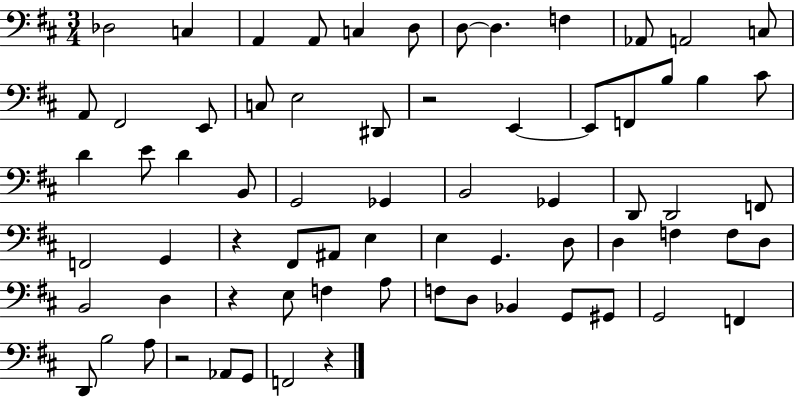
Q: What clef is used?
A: bass